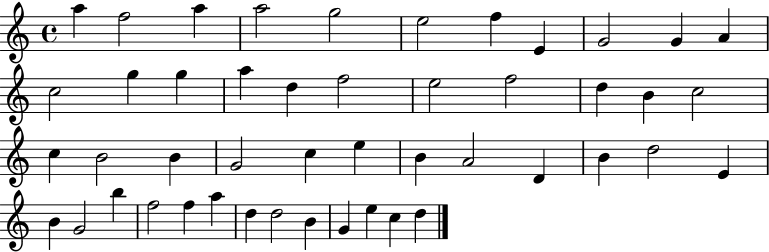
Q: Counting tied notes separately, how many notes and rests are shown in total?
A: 47